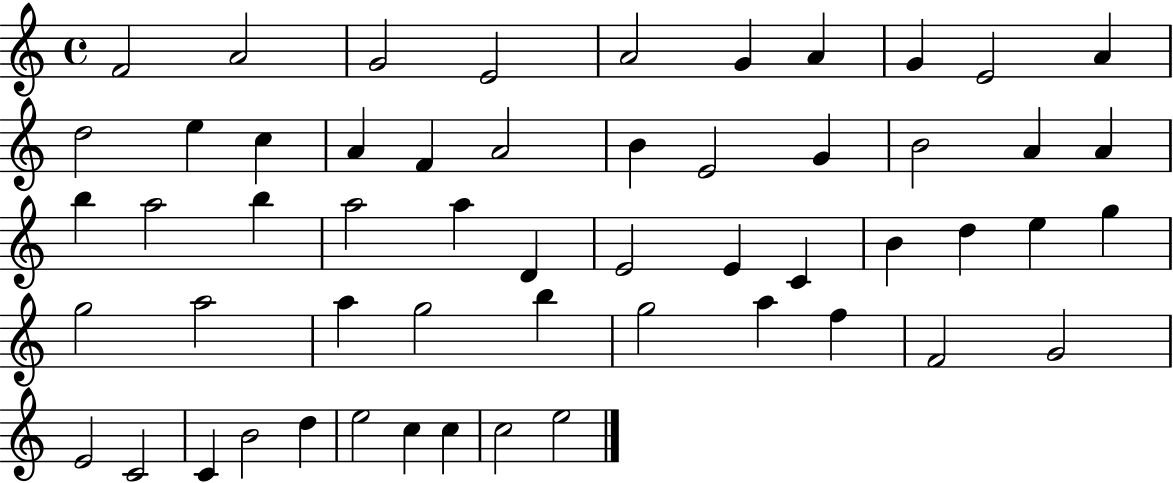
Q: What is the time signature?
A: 4/4